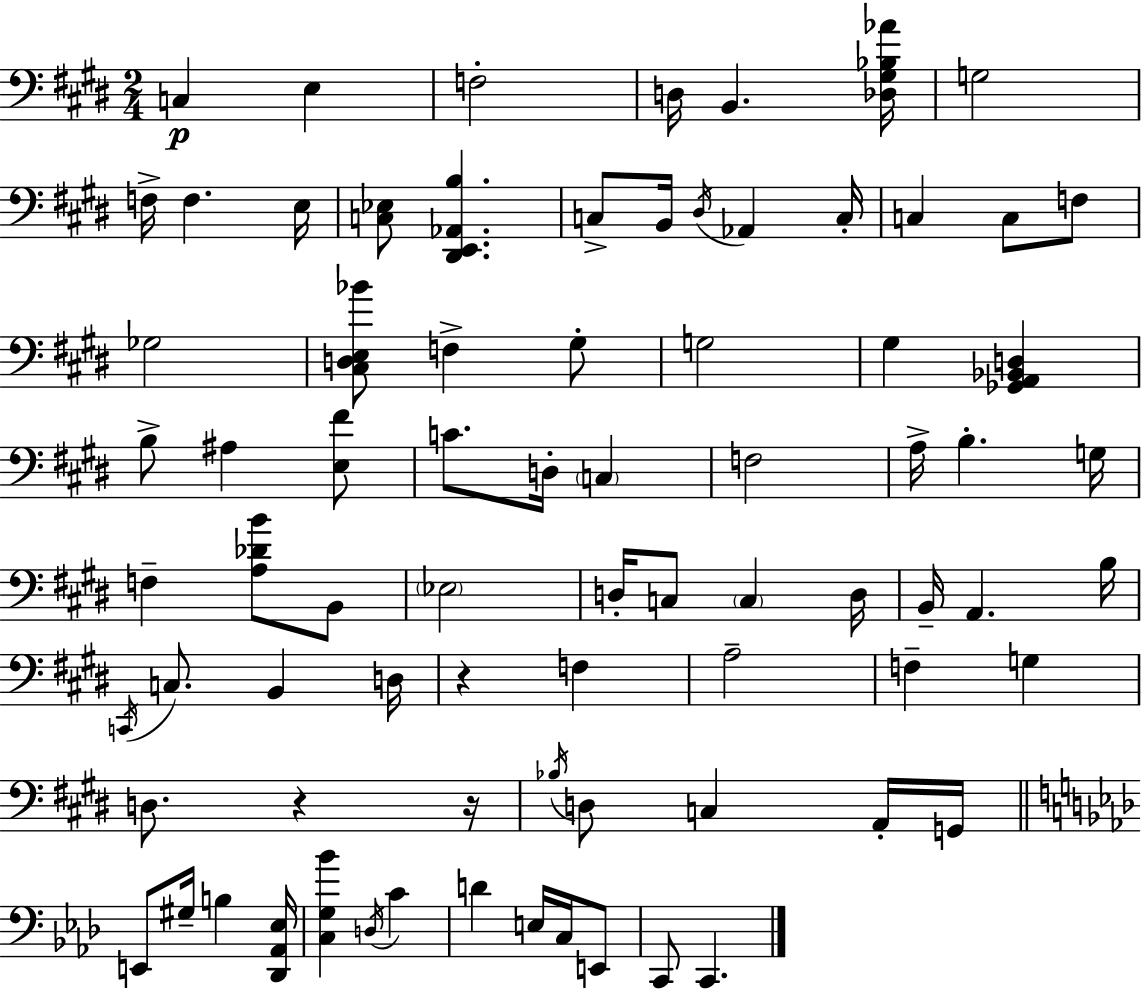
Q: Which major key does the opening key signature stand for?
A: E major